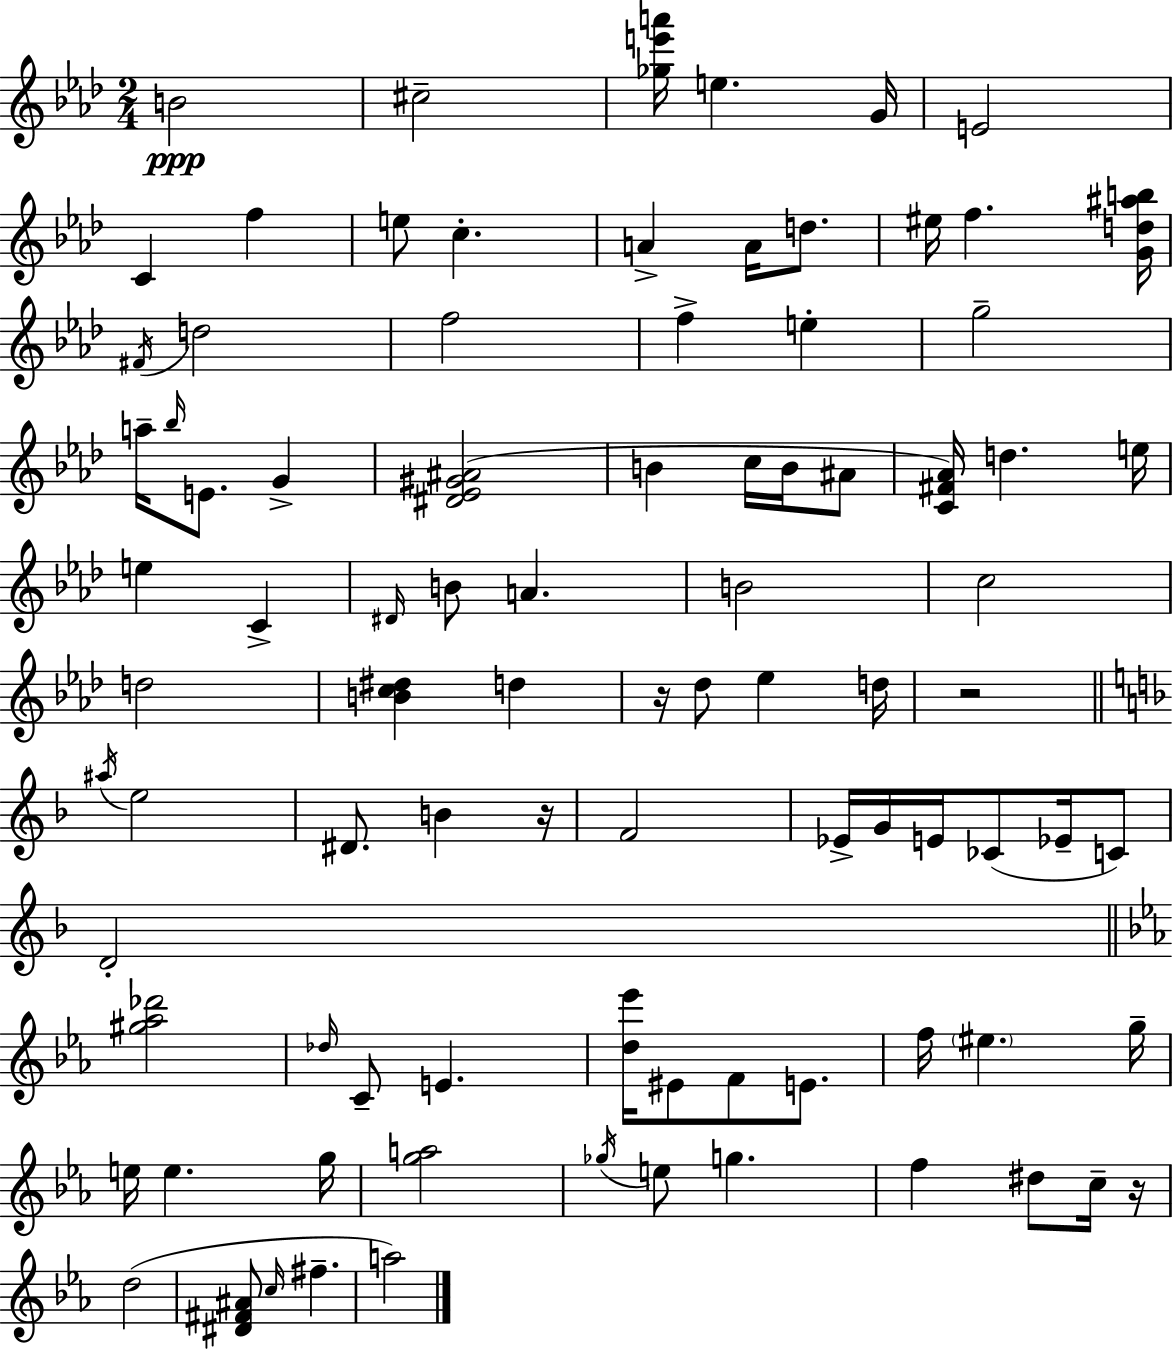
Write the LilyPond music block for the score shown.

{
  \clef treble
  \numericTimeSignature
  \time 2/4
  \key aes \major
  b'2\ppp | cis''2-- | <ges'' e''' a'''>16 e''4. g'16 | e'2 | \break c'4 f''4 | e''8 c''4.-. | a'4-> a'16 d''8. | eis''16 f''4. <g' d'' ais'' b''>16 | \break \acciaccatura { fis'16 } d''2 | f''2 | f''4-> e''4-. | g''2-- | \break a''16-- \grace { bes''16 } e'8. g'4-> | <dis' ees' gis' ais'>2( | b'4 c''16 b'16 ais'8 | <c' fis' aes'>16) d''4. e''16 | \break e''4 c'4-> | \grace { dis'16 } b'8 a'4. | b'2 | c''2 | \break d''2 | <b' c'' dis''>4 d''4 | r16 des''8 ees''4 d''16 | r2 | \break \bar "||" \break \key f \major \acciaccatura { ais''16 } e''2 | dis'8. b'4 r16 | f'2 | ees'16-> g'16 e'16 ces'8( ees'16-- c'8) | \break d'2-. | \bar "||" \break \key ees \major <gis'' aes'' des'''>2 | \grace { des''16 } c'8-- e'4. | <d'' ees'''>16 eis'8 f'8 e'8. | f''16 \parenthesize eis''4. g''16-- | \break e''16 e''4. g''16 | <g'' a''>2 | \acciaccatura { ges''16 } e''8 g''4. | f''4 dis''8 c''16-- r16 | \break d''2( | <dis' fis' ais'>8 \grace { c''16 } fis''4.-- | a''2) | \bar "|."
}